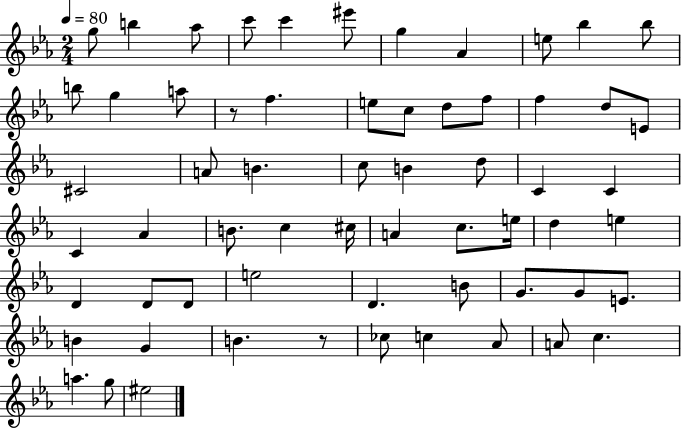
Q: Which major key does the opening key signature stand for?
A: Eb major